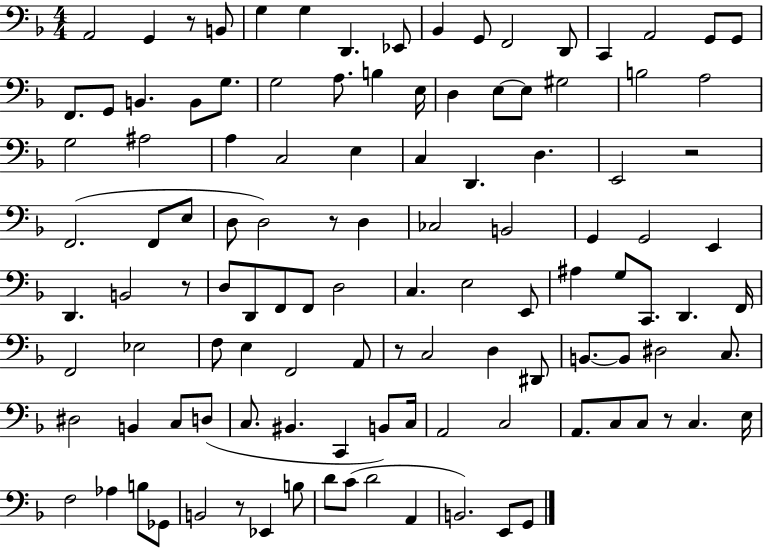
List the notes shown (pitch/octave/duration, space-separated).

A2/h G2/q R/e B2/e G3/q G3/q D2/q. Eb2/e Bb2/q G2/e F2/h D2/e C2/q A2/h G2/e G2/e F2/e. G2/e B2/q. B2/e G3/e. G3/h A3/e. B3/q E3/s D3/q E3/e E3/e G#3/h B3/h A3/h G3/h A#3/h A3/q C3/h E3/q C3/q D2/q. D3/q. E2/h R/h F2/h. F2/e E3/e D3/e D3/h R/e D3/q Cb3/h B2/h G2/q G2/h E2/q D2/q. B2/h R/e D3/e D2/e F2/e F2/e D3/h C3/q. E3/h E2/e A#3/q G3/e C2/e. D2/q. F2/s F2/h Eb3/h F3/e E3/q F2/h A2/e R/e C3/h D3/q D#2/e B2/e. B2/e D#3/h C3/e. D#3/h B2/q C3/e D3/e C3/e. B#2/q. C2/q B2/e C3/s A2/h C3/h A2/e. C3/e C3/e R/e C3/q. E3/s F3/h Ab3/q B3/e Gb2/e B2/h R/e Eb2/q B3/e D4/e C4/e D4/h A2/q B2/h. E2/e G2/e